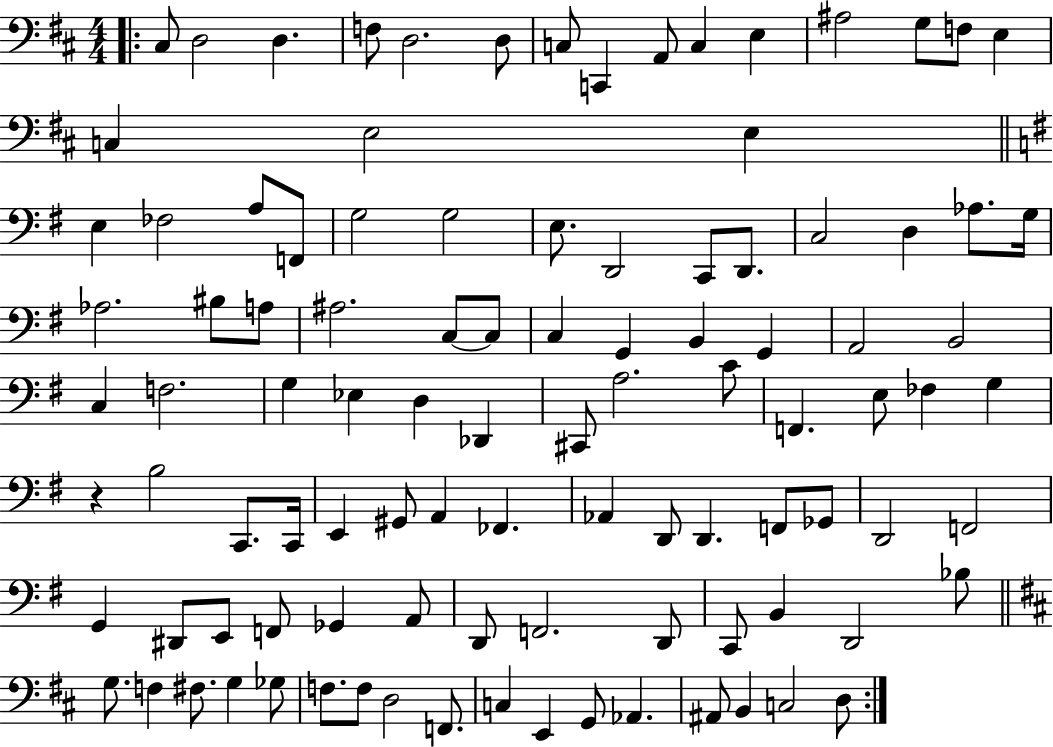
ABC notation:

X:1
T:
M:4/4
L:1/8
K:D clef=bass
|: C, D,4 D,3 | =F, D,6 D, | =C, =C,,2 A,, =C,2 E,2 | ^A,4 G, =F, E,2 |
=C,2 E,4 E,2 ||
K:Em clef=bass
E,2 _F,4 A, =F,, | G,4 G,4 | E,3/2 D,,4 C,, D,,3/2 | C,4 D,2 _A,3/2 G,/2 |
_A,6 ^B, =A, | ^A,6 C,- C, | C,2 G,,2 B,,2 G,,2 | A,,4 B,,4 |
C,2 =F,6 | G,2 _E,2 D,2 _D,,2 | ^C,, A,6 =C | =F,,3 E, _F,2 G,2 |
z2 B,4 C,,3/2 C,,/2 | E,,2 ^G,, A,,2 _F,,3 | _A,,2 D,, D,,3 =F,, _G,, | D,,4 =F,,4 |
G,,2 ^D,, E,, =F,, _G,,2 A,, | D,, =F,,6 D,, | C,, B,,2 D,,4 _B, ||
K:D clef=bass
G,3/2 =F,2 ^F,3/2 G,2 _G, | =F,3/2 =F, D,4 =F,,3/2 | =C,2 E,,2 G,, _A,,3 | ^A,, B,,2 =C,4 D, :|